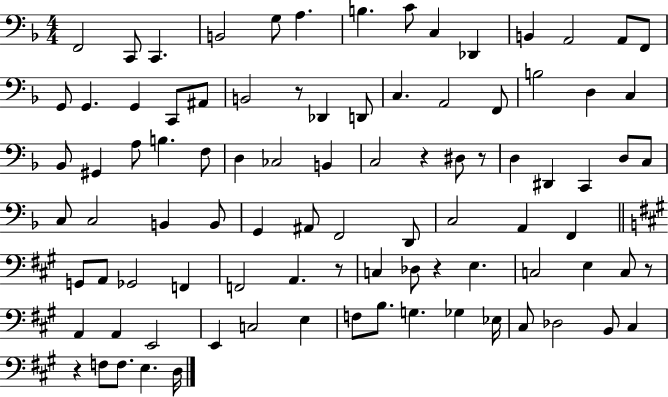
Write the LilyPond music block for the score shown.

{
  \clef bass
  \numericTimeSignature
  \time 4/4
  \key f \major
  f,2 c,8 c,4. | b,2 g8 a4. | b4. c'8 c4 des,4 | b,4 a,2 a,8 f,8 | \break g,8 g,4. g,4 c,8 ais,8 | b,2 r8 des,4 d,8 | c4. a,2 f,8 | b2 d4 c4 | \break bes,8 gis,4 a8 b4. f8 | d4 ces2 b,4 | c2 r4 dis8 r8 | d4 dis,4 c,4 d8 c8 | \break c8 c2 b,4 b,8 | g,4 ais,8 f,2 d,8 | c2 a,4 f,4 | \bar "||" \break \key a \major g,8 a,8 ges,2 f,4 | f,2 a,4. r8 | c4 des8 r4 e4. | c2 e4 c8 r8 | \break a,4 a,4 e,2 | e,4 c2 e4 | f8 b8. g4. ges4 ees16 | cis8 des2 b,8 cis4 | \break r4 f8 f8. e4. d16 | \bar "|."
}